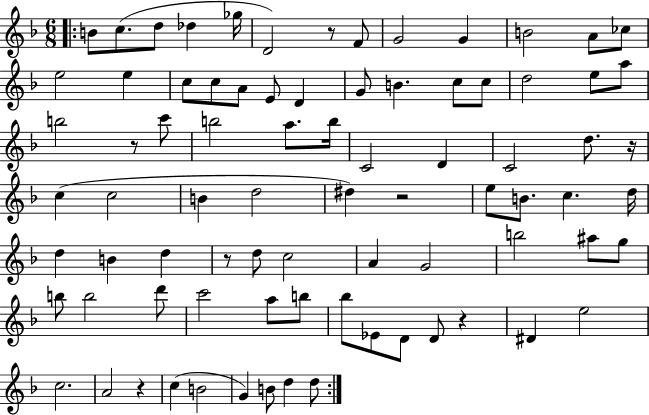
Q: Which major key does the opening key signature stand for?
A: F major